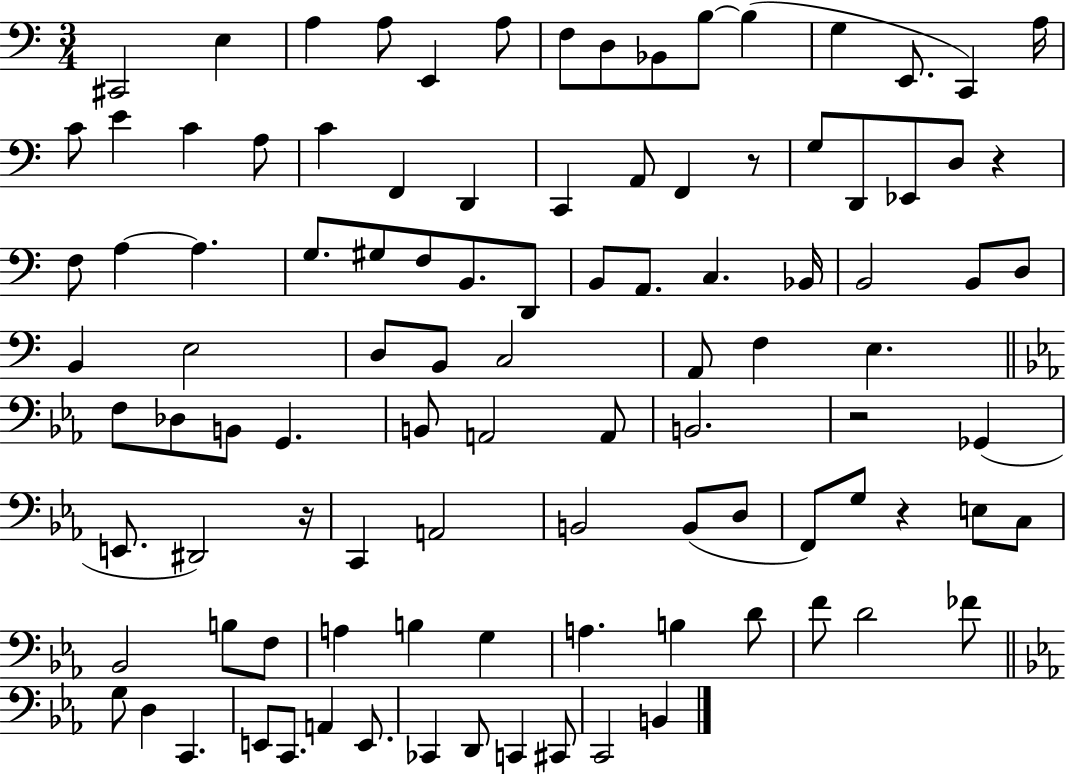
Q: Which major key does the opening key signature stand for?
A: C major